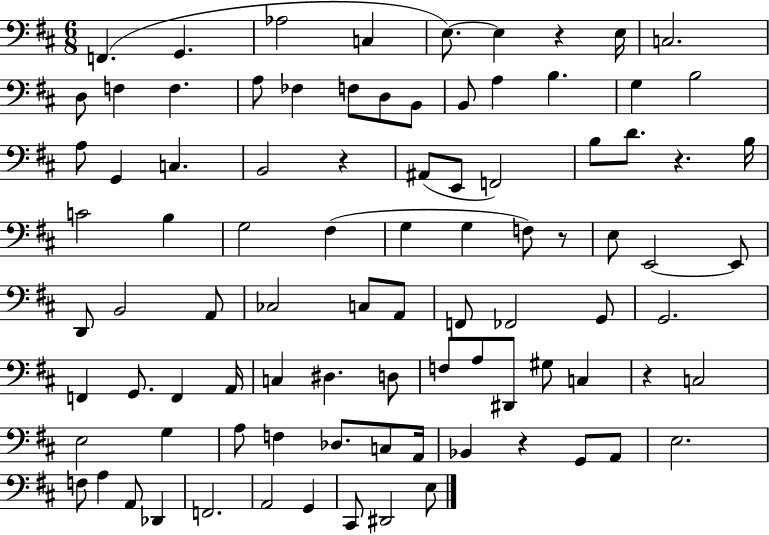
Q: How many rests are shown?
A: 6